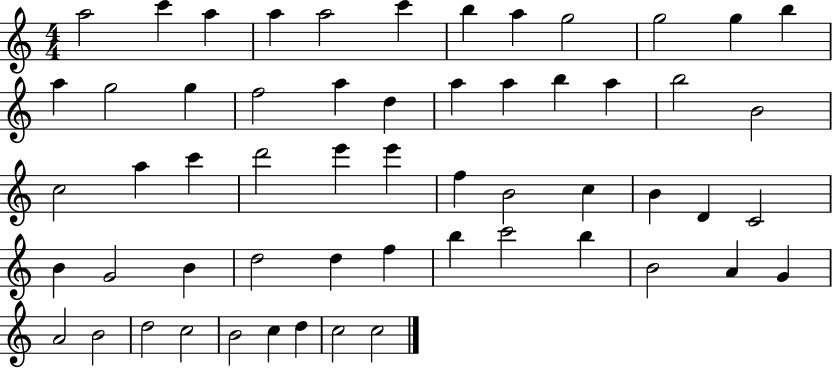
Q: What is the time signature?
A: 4/4